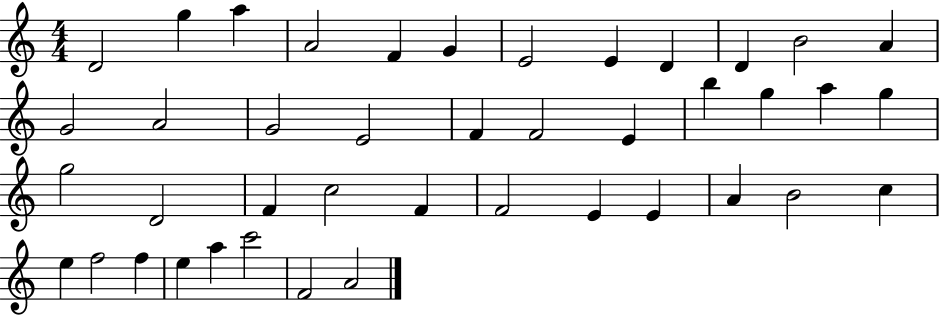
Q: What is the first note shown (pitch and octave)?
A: D4